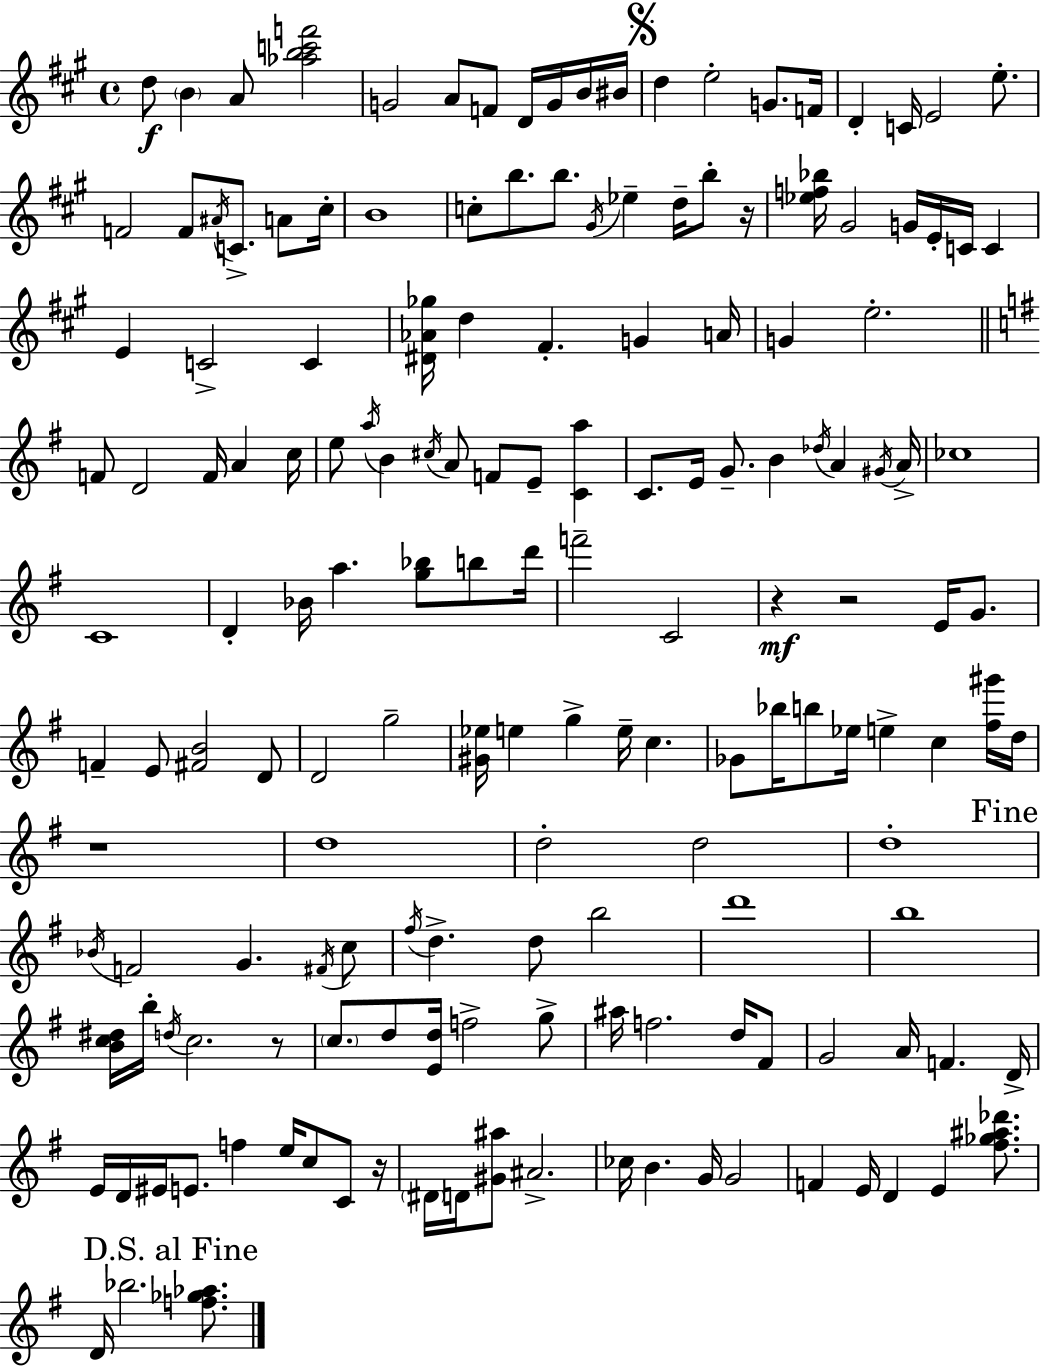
{
  \clef treble
  \time 4/4
  \defaultTimeSignature
  \key a \major
  d''8\f \parenthesize b'4 a'8 <aes'' b'' c''' f'''>2 | g'2 a'8 f'8 d'16 g'16 b'16 bis'16 | \mark \markup { \musicglyph "scripts.segno" } d''4 e''2-. g'8. f'16 | d'4-. c'16 e'2 e''8.-. | \break f'2 f'8 \acciaccatura { ais'16 } c'8.-> a'8 cis''16-. | b'1 | c''8-. b''8. b''8. \acciaccatura { gis'16 } ees''4-- d''16-- b''8-. r16 | <ees'' f'' bes''>16 gis'2 g'16 e'16-. c'16 c'4 | \break e'4 c'2-> c'4 | <dis' aes' ges''>16 d''4 fis'4.-. g'4 a'16 | g'4 e''2.-. | \bar "||" \break \key e \minor f'8 d'2 f'16 a'4 c''16 | e''8 \acciaccatura { a''16 } b'4 \acciaccatura { cis''16 } a'8 f'8 e'8-- <c' a''>4 | c'8. e'16 g'8.-- b'4 \acciaccatura { des''16 } a'4 \acciaccatura { gis'16 } a'16-> | ces''1 | \break c'1 | d'4-. bes'16 a''4. <g'' bes''>8 b''8 d'''16 | f'''2-- c'2 | r4\mf r2 e'16 g'8. | \break f'4-- e'8 <fis' b'>2 d'8 | d'2 g''2-- | <gis' ees''>16 e''4 g''4-> e''16-- c''4. | ges'8 bes''16 b''8 ees''16 e''4-> c''4 <fis'' gis'''>16 d''16 | \break r1 | d''1 | d''2-. d''2 | d''1-. | \break \once \override Score.RehearsalMark.break-visibility = #begin-of-line-invisible \once \override Score.RehearsalMark.self-alignment-X = #RIGHT \mark "Fine" \acciaccatura { bes'16 } f'2 g'4. \acciaccatura { fis'16 } c''8 | \acciaccatura { fis''16 } d''4.-> d''8 b''2 | d'''1 | b''1 | \break <b' c'' dis''>16 b''16-. \acciaccatura { d''16 } c''2. r8 | \parenthesize c''8. d''8 <e' d''>16 f''2-> g''8-> | ais''16 f''2. d''16 fis'8 | g'2 a'16 f'4. d'16-> | \break e'16 d'16 eis'16 e'8. f''4 e''16 c''8 c'8 r16 | \parenthesize dis'16 d'16 <gis' ais''>8 ais'2.-> | ces''16 b'4. g'16 g'2 | f'4 e'16 d'4 e'4 <fis'' ges'' ais'' des'''>8. | \break d'16 bes''2. <f'' ges'' aes''>8. | \once \override Score.RehearsalMark.break-visibility = #begin-of-line-invisible \once \override Score.RehearsalMark.self-alignment-X = #RIGHT \mark "D.S. al Fine" \bar "|."
}